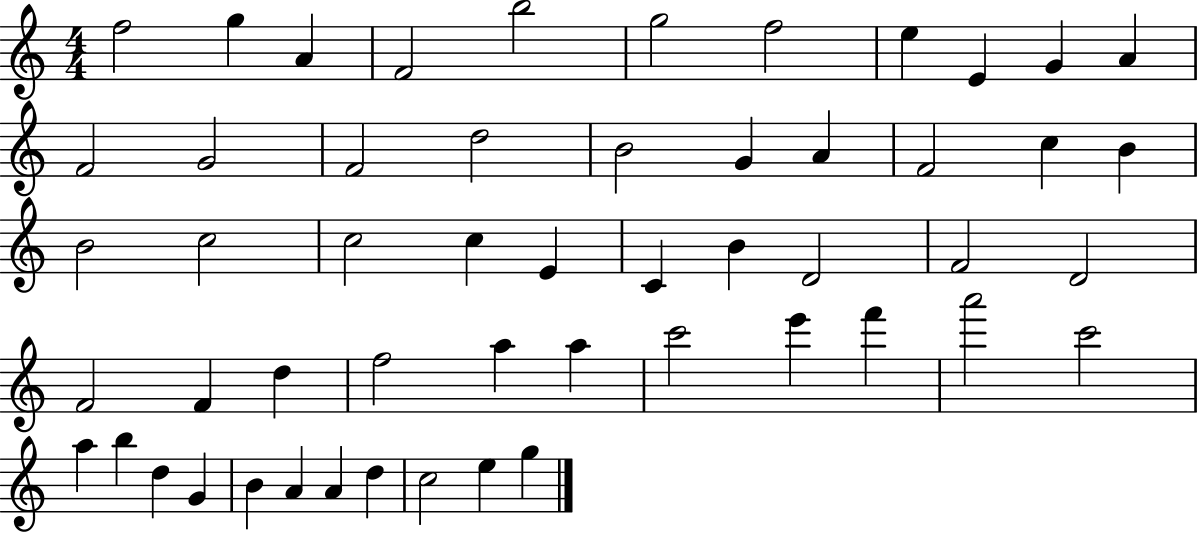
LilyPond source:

{
  \clef treble
  \numericTimeSignature
  \time 4/4
  \key c \major
  f''2 g''4 a'4 | f'2 b''2 | g''2 f''2 | e''4 e'4 g'4 a'4 | \break f'2 g'2 | f'2 d''2 | b'2 g'4 a'4 | f'2 c''4 b'4 | \break b'2 c''2 | c''2 c''4 e'4 | c'4 b'4 d'2 | f'2 d'2 | \break f'2 f'4 d''4 | f''2 a''4 a''4 | c'''2 e'''4 f'''4 | a'''2 c'''2 | \break a''4 b''4 d''4 g'4 | b'4 a'4 a'4 d''4 | c''2 e''4 g''4 | \bar "|."
}